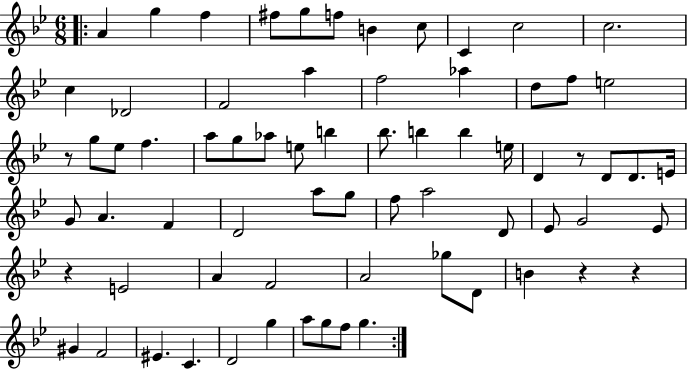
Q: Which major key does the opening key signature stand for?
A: Bb major